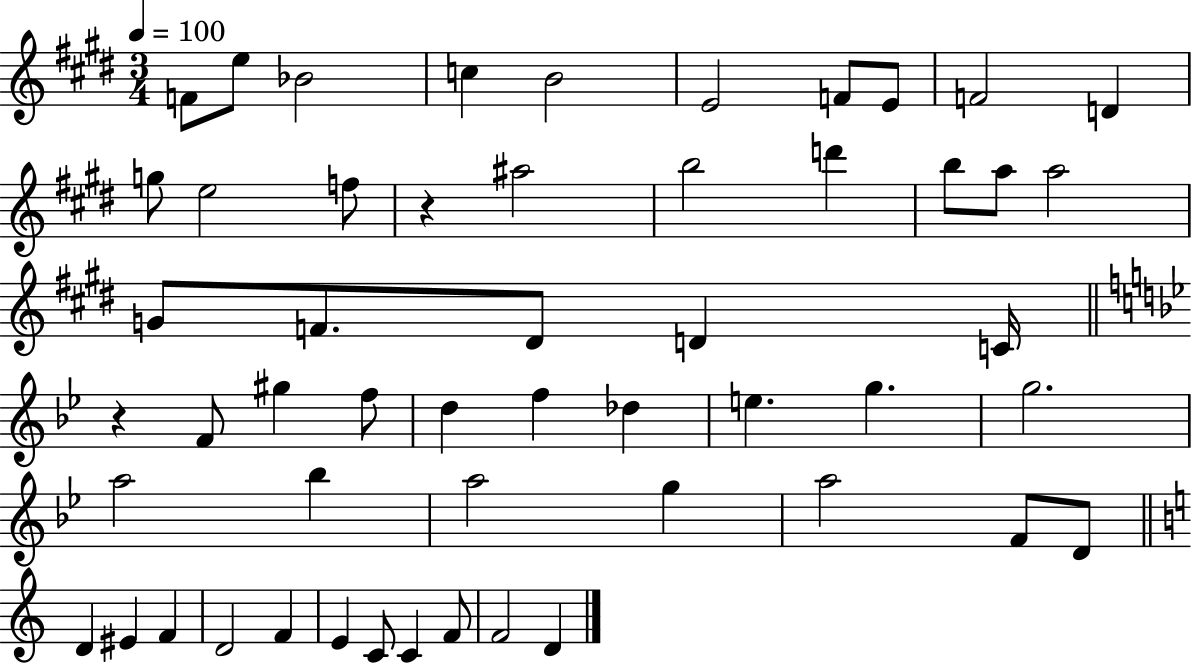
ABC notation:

X:1
T:
M:3/4
L:1/8
Q:1/4=100
K:E
=F e _B4 | =c2 B4 | E4 =F E | =F4 =D2 |
=g e4 =f | z2 ^a4 | b4 =d'2 | b a a4 |
=G =F3/2 D =D2 =C/2 ||
K:Bb
z2 F ^g2 f | d2 f2 _d2 | =e3 g3 | g6 |
a4 b2 | a4 g2 | a4 F D ||
K:C
D2 ^E2 F2 | D4 F2 | E2 C C2 F | F4 D2 |]